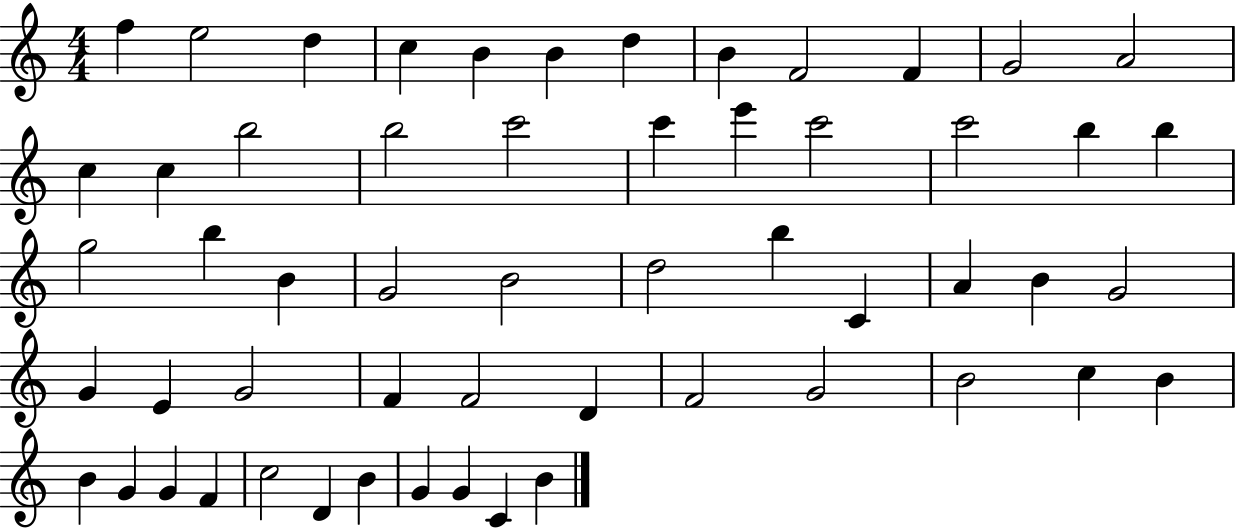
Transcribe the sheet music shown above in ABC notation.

X:1
T:
M:4/4
L:1/8
K:C
f2 e4 d2 | c2 B2 B2 d2 | B2 F4 F2 | G4 A4 |
c2 c2 b4 | b4 c'4 | c'2 e'2 c'4 | c'4 b2 b2 |
g4 b2 B2 | G4 B4 | d4 b2 C2 | A2 B2 G4 |
G2 E2 G4 | F2 F4 D2 | F4 G4 | B4 c2 B2 |
B2 G2 G2 F2 | c4 D2 B2 | G2 G2 C2 B2 |]